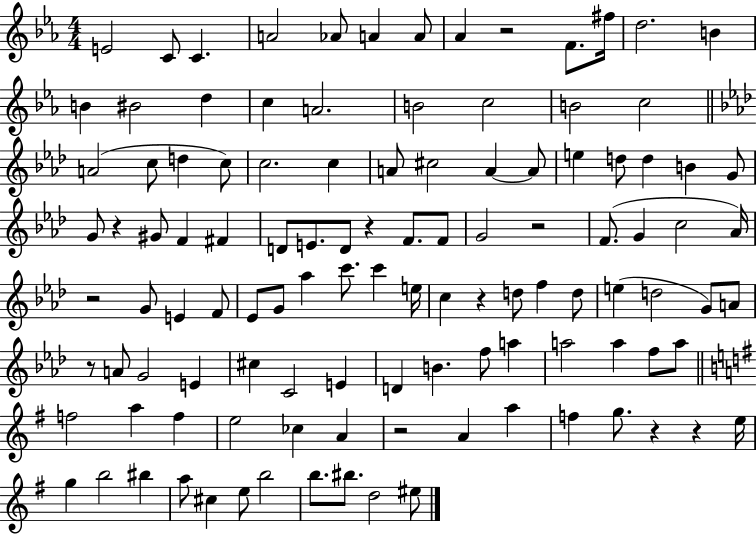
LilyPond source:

{
  \clef treble
  \numericTimeSignature
  \time 4/4
  \key ees \major
  e'2 c'8 c'4. | a'2 aes'8 a'4 a'8 | aes'4 r2 f'8. fis''16 | d''2. b'4 | \break b'4 bis'2 d''4 | c''4 a'2. | b'2 c''2 | b'2 c''2 | \break \bar "||" \break \key f \minor a'2( c''8 d''4 c''8) | c''2. c''4 | a'8 cis''2 a'4~ a'8 | e''4 d''8 d''4 b'4 g'8 | \break g'8 r4 gis'8 f'4 fis'4 | d'8 e'8. d'8 r4 f'8. f'8 | g'2 r2 | f'8.( g'4 c''2 aes'16) | \break r2 g'8 e'4 f'8 | ees'8 g'8 aes''4 c'''8. c'''4 e''16 | c''4 r4 d''8 f''4 d''8 | e''4( d''2 g'8) a'8 | \break r8 a'8 g'2 e'4 | cis''4 c'2 e'4 | d'4 b'4. f''8 a''4 | a''2 a''4 f''8 a''8 | \break \bar "||" \break \key g \major f''2 a''4 f''4 | e''2 ces''4 a'4 | r2 a'4 a''4 | f''4 g''8. r4 r4 e''16 | \break g''4 b''2 bis''4 | a''8 cis''4 e''8 b''2 | b''8. bis''8. d''2 eis''8 | \bar "|."
}